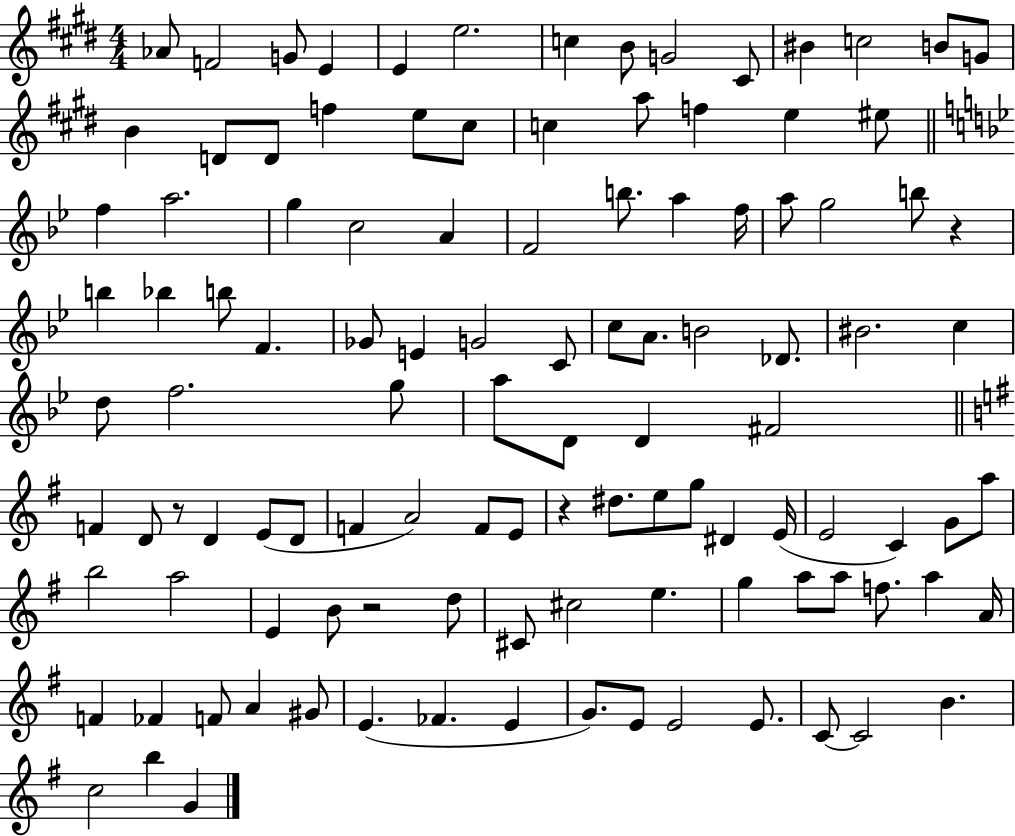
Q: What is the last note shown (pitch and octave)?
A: G4